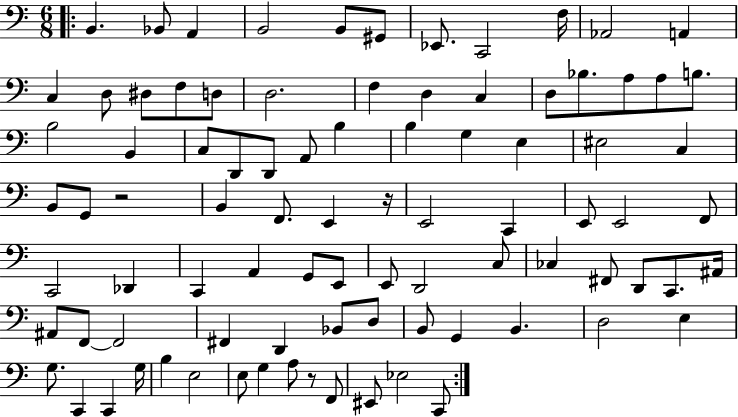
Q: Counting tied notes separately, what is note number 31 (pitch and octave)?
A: A2